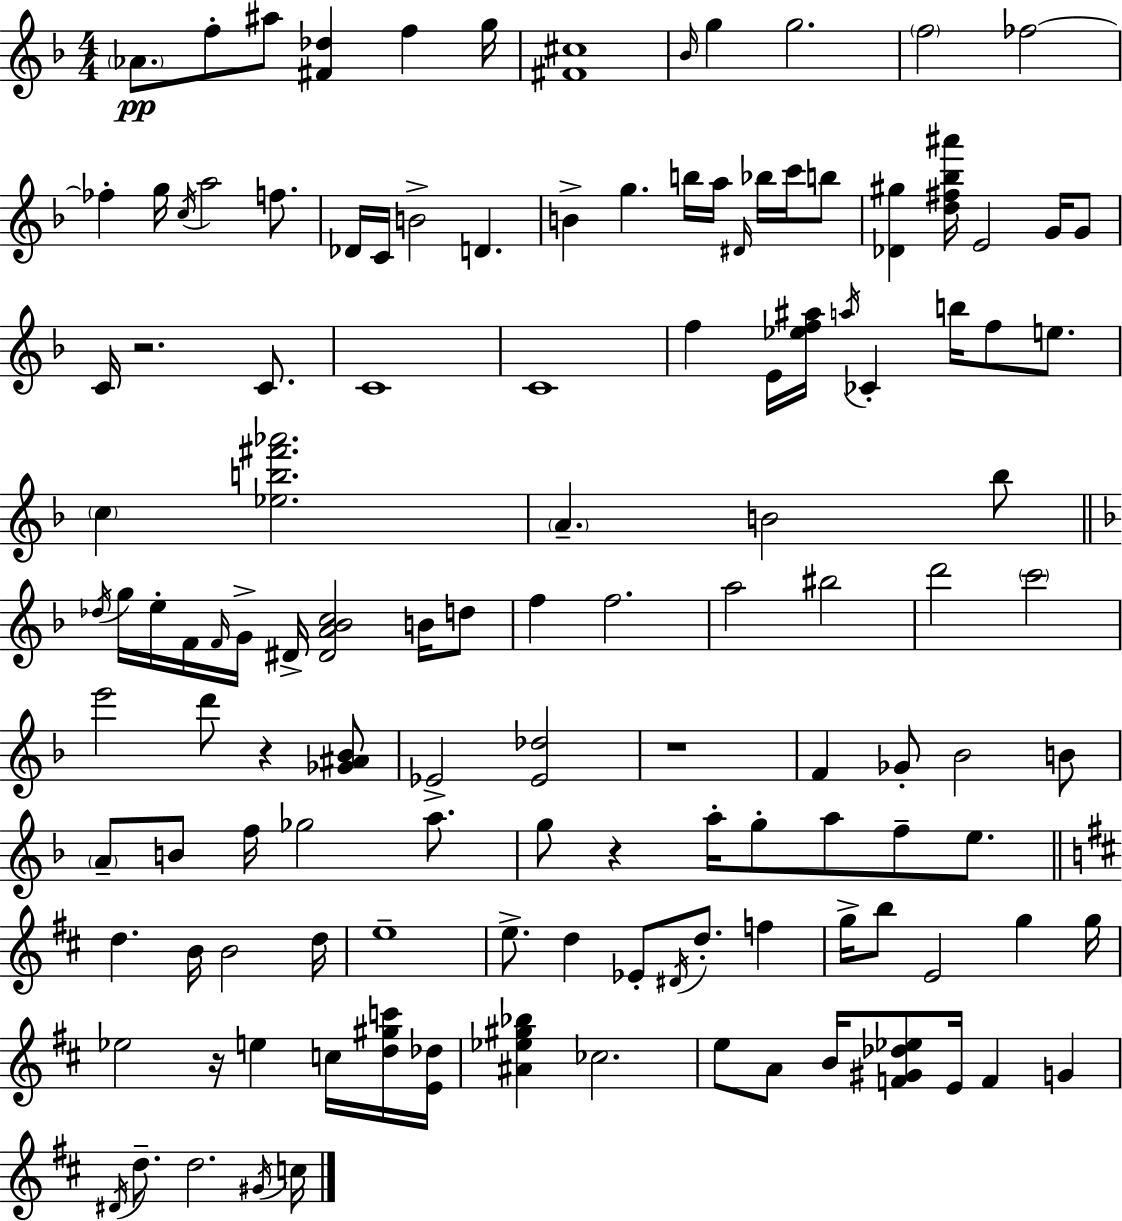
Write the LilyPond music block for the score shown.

{
  \clef treble
  \numericTimeSignature
  \time 4/4
  \key f \major
  \parenthesize aes'8.\pp f''8-. ais''8 <fis' des''>4 f''4 g''16 | <fis' cis''>1 | \grace { bes'16 } g''4 g''2. | \parenthesize f''2 fes''2~ | \break fes''4-. g''16 \acciaccatura { c''16 } a''2 f''8. | des'16 c'16 b'2-> d'4. | b'4-> g''4. b''16 a''16 \grace { dis'16 } bes''16 c'''16 b''8 | <des' gis''>4 <d'' fis'' bes'' ais'''>16 e'2 g'16 g'8 | \break c'16 r2. c'8. | c'1 | c'1 | f''4 e'16 <ees'' f'' ais''>16 \acciaccatura { a''16 } ces'4-. b''16 f''8 e''8. | \break \parenthesize c''4 <ees'' b'' fis''' aes'''>2. | \parenthesize a'4.-- b'2 bes''8 | \bar "||" \break \key f \major \acciaccatura { des''16 } g''16 e''16-. f'16 \grace { f'16 } g'16-> dis'16-> <dis' a' bes' c''>2 b'16 d''8 | f''4 f''2. | a''2 bis''2 | d'''2 \parenthesize c'''2 | \break e'''2 d'''8 r4 <ges' ais' bes'>8 | ees'2-> <ees' des''>2 | r1 | f'4 ges'8-. bes'2 b'8 | \break \parenthesize a'8-- b'8 f''16 ges''2 a''8. | g''8 r4 a''16-. g''8-. a''8 f''8-- e''8. | \bar "||" \break \key d \major d''4. b'16 b'2 d''16 | e''1-- | e''8.-> d''4 ees'8-. \acciaccatura { dis'16 } d''8.-. f''4 | g''16-> b''8 e'2 g''4 g''16 | \break ees''2 r16 e''4 c''16 <d'' gis'' c'''>16 <e' des''>16 | <ais' ees'' gis'' bes''>4 ces''2. | e''8 a'8 b'16 <f' gis' des'' ees''>8 e'16 f'4 g'4 | \acciaccatura { dis'16 } d''8.-- d''2. \acciaccatura { gis'16 } c''16 | \break \bar "|."
}